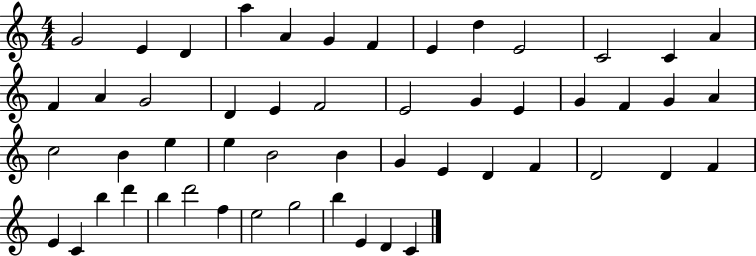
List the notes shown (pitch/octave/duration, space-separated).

G4/h E4/q D4/q A5/q A4/q G4/q F4/q E4/q D5/q E4/h C4/h C4/q A4/q F4/q A4/q G4/h D4/q E4/q F4/h E4/h G4/q E4/q G4/q F4/q G4/q A4/q C5/h B4/q E5/q E5/q B4/h B4/q G4/q E4/q D4/q F4/q D4/h D4/q F4/q E4/q C4/q B5/q D6/q B5/q D6/h F5/q E5/h G5/h B5/q E4/q D4/q C4/q